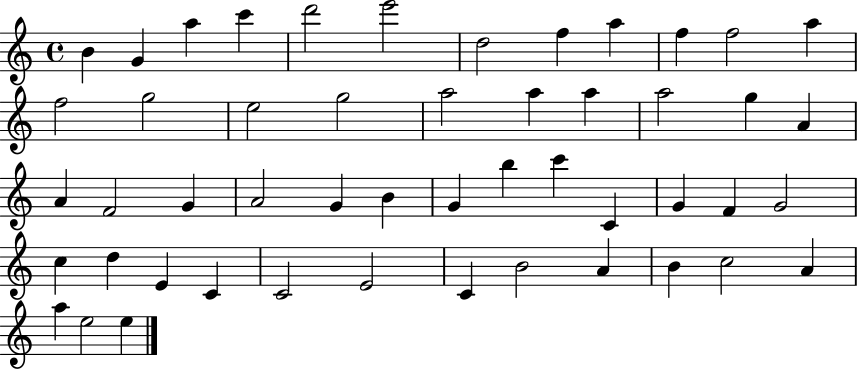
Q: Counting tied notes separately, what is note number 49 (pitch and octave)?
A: E5